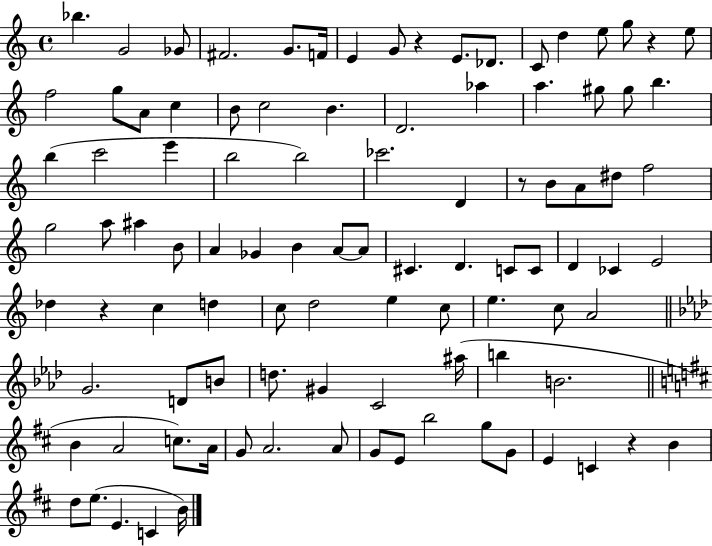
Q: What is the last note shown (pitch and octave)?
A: B4